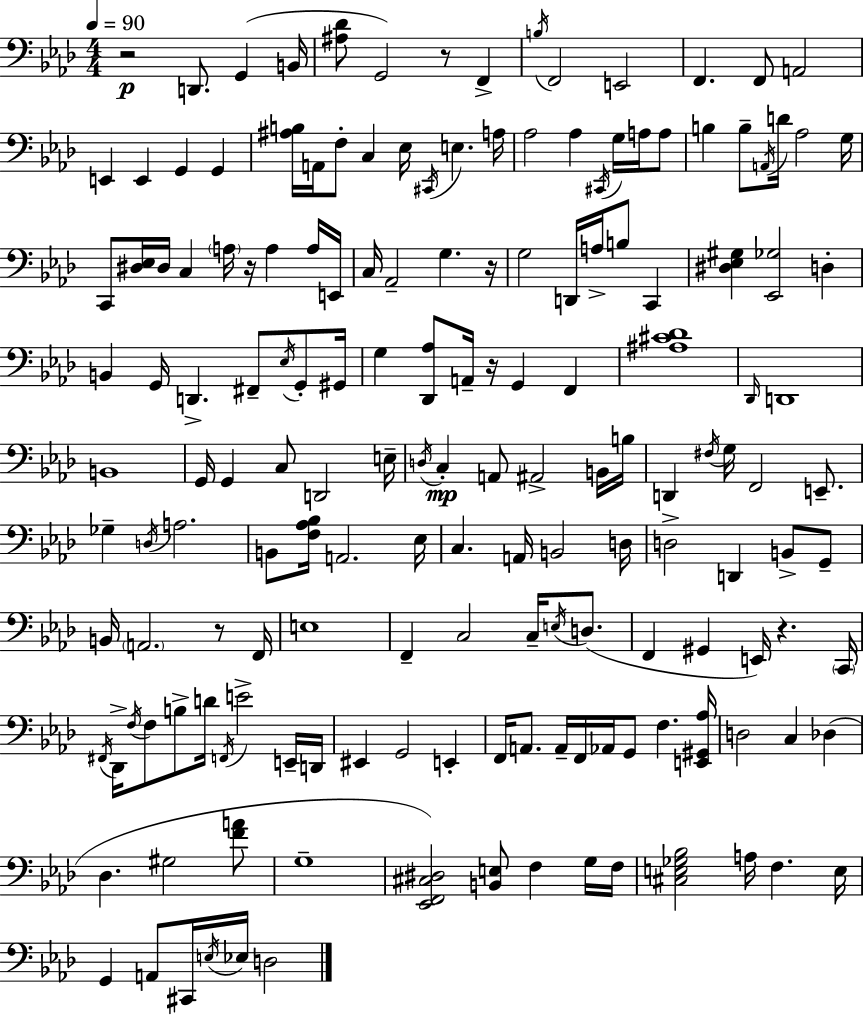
X:1
T:
M:4/4
L:1/8
Q:1/4=90
K:Ab clef=bass
!p!z4 =D,,3/2 (G,,2 =B,,/2 | [^A,D] G,,4) z !accent!F,,2 | {/=B,/2} F,,4 =E,,4 | F,,3 F,, =A,,4 |
=E,,2 =E,,2 G,,2 G,,2 | [^A,=B,]/2 =A,,/2 .F, C,2 E,/2 {/^C,,/2} =E,3 =A,/2 | A,4 A,2 {/^C,,/2} G,/2 =A,/2 =A, | =B,2 !tenuto!=B, {/=A,,/2} =D/2 _A,4 G,/2 |
C,, [^D,E,]/2 ^D,/2 C,2 =A,/2 z/2 =A,2 =A,/2 =E,,/2 | C,/2 !tenuto!A,,4 G,3 z/2 | G,4 =D,,/2 !accent!=A,/2 =B, C,,2 | [^D,E,^G,]2 [E,,_G,]4 .=D,2 |
=B,,2 G,,/2 !accent!=D,,3 !tenuto!^F,, {/E,/2} .G,, ^G,,/2 | G,2 [D,,A,] !tenuto!=A,,/2 z/2 G,,2 F,,2 | [^A,^CD]8 | {D,,/2} =D,,8 |
=B,,8 | G,,/2 G,,2 C, =D,,4 !tenuto!=E,/2 | {/=D,/2} !mp!.C,2 =A,, !accent!^A,,4 =B,,/2 =B,/2 | =D,,2 {/^F,/2} G,/2 =F,,4 !tenuto!=E,,3/2 |
!tenuto!_G,2 {/=D,/2} =A,6 | =B,, [F,A,_B,]/2 =A,,6 E,/2 | C,3 =A,,/2 =B,,4 =D,/2 | !accent!=D,4 =D,,2 !accent!=B,, !tenuto!G,, |
=B,,/2 =A,,6 z F,,/2 | =E,8 | !tenuto!F,,2 C,4 !tenuto!C,/2 {/=E,/2} (=D,3/2 | F,,2 ^G,,2 =E,,/2) z3 C,,/2 |
{/^F,,/2} !accent!D,,/2 {/=F,/2} =F, !accent!=B, =D/2 {/=F,,/2} !accent!=E4 !tenuto!=E,,/2 =D,,/2 | ^E,,2 G,,4 .=E,,2 | F,,/2 =A,,3/2 !tenuto!=A,,/2 F,,/2 _A,,/2 G,, F,3 [=E,,^G,,_A,]/2 | =D,4 C,2 (_D,2 |
D,3 ^G,4 [F=A] | !tenuto!G,8 | [E,,F,,^C,^D,]4) [=B,,=E,] F,2 G,/2 F,/2 | [^C,=E,_G,B,]4 =A,/2 F,3 =E,/2 |
G,,2 =A,, ^C,,/2 {/=E,/2} _E,/2 =D,4 |]